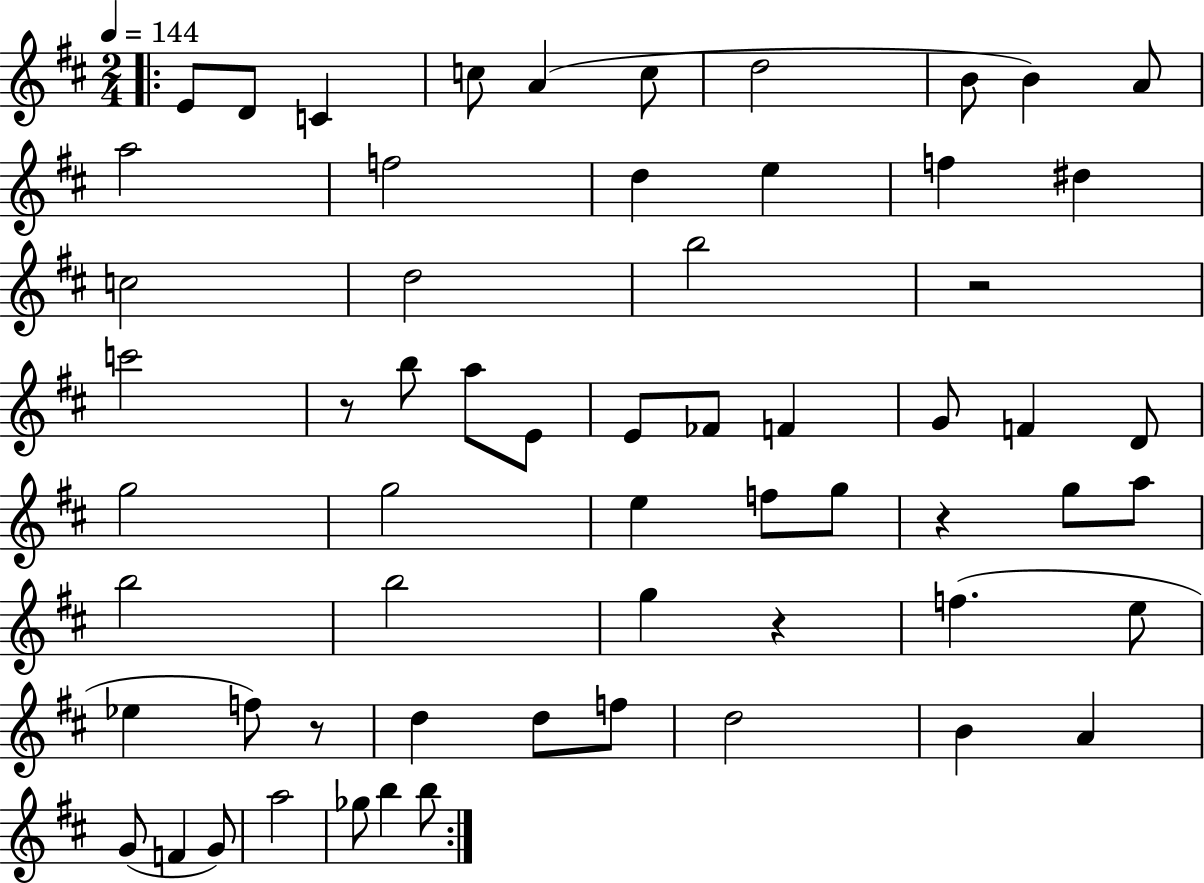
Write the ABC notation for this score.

X:1
T:
M:2/4
L:1/8
Q:1/4=144
K:D
|: E D =C2 | =c (A2 =c | d4 | B B2) A |
a4 | =f4 | d2 e2 | =f2 ^d2 |
=c4 | d4 | b4 | z4 |
=c'4 | z b a E | E _F =F2 | G =F2 D |
g4 | g4 | e2 =f g | z2 g a |
b4 | b4 | g2 z2 | (=f3 e |
_e2 =f) z | d2 d =f | d4 | B2 A2 |
(G =F2 G) | a4 | _g b2 b :|